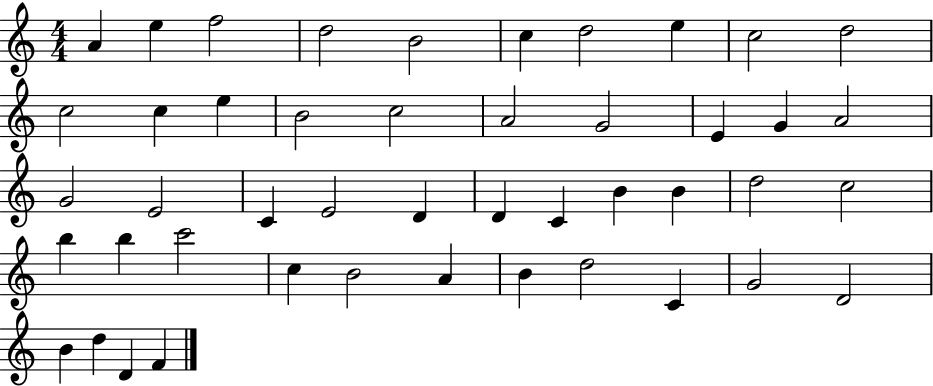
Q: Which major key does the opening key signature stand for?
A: C major